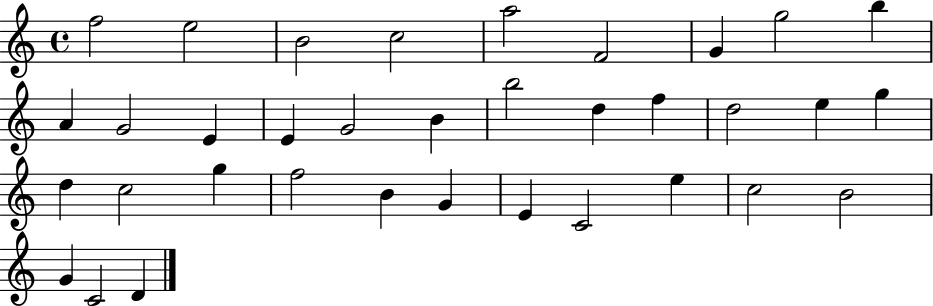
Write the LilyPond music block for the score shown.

{
  \clef treble
  \time 4/4
  \defaultTimeSignature
  \key c \major
  f''2 e''2 | b'2 c''2 | a''2 f'2 | g'4 g''2 b''4 | \break a'4 g'2 e'4 | e'4 g'2 b'4 | b''2 d''4 f''4 | d''2 e''4 g''4 | \break d''4 c''2 g''4 | f''2 b'4 g'4 | e'4 c'2 e''4 | c''2 b'2 | \break g'4 c'2 d'4 | \bar "|."
}